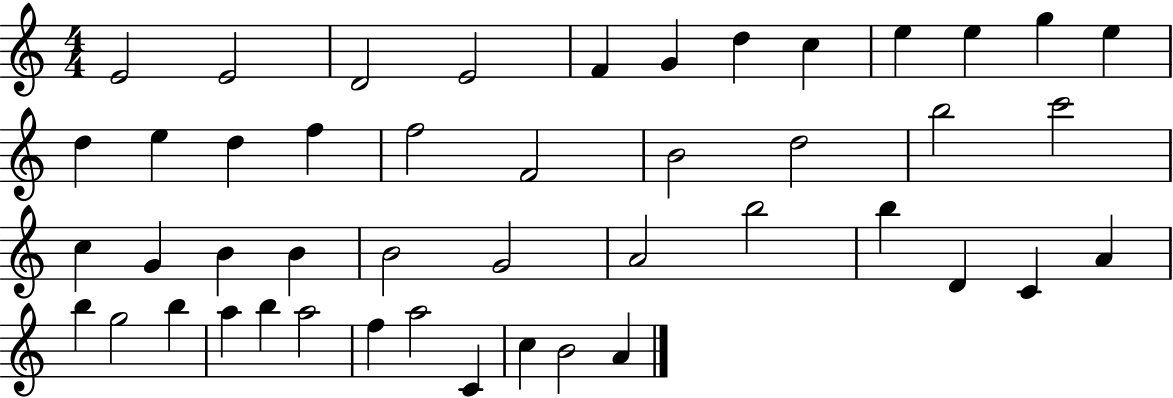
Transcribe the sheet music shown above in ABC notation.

X:1
T:
M:4/4
L:1/8
K:C
E4 E4 | D4 E4 | F2 G2 d2 c2 | e2 e2 g2 e2 |
d2 e2 d2 f2 | f4 F4 | B4 d4 | b4 c'4 |
c2 G2 B2 B2 | B4 G4 | A4 b4 | b2 D2 C2 A2 |
b2 g4 b2 | a2 b2 a4 | f2 a4 C2 | c2 B4 A2 |]